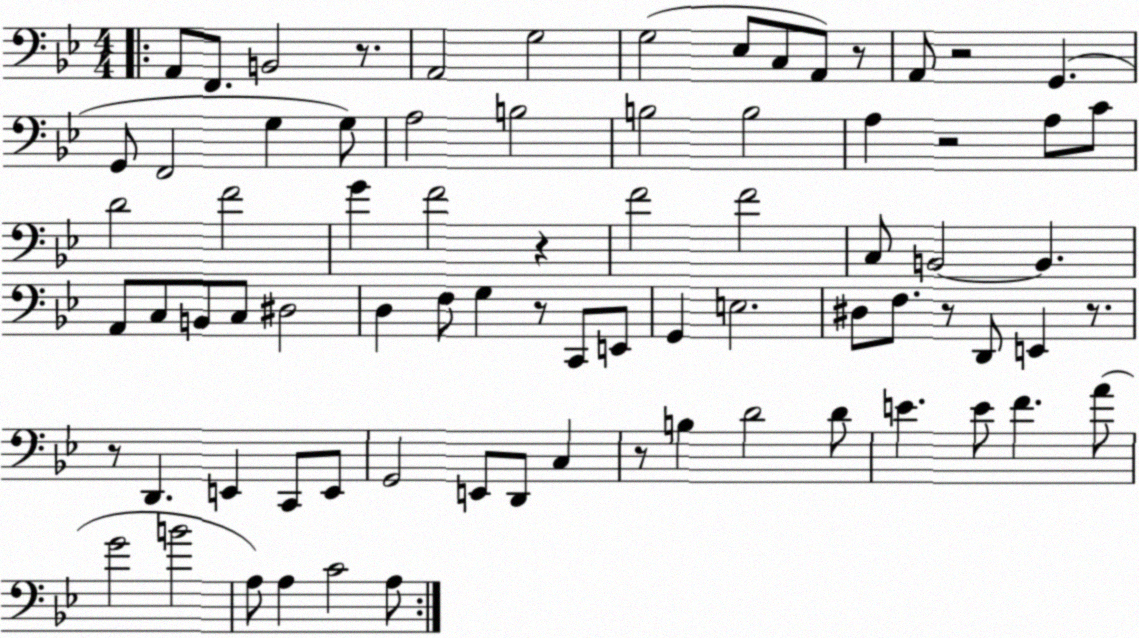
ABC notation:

X:1
T:
M:4/4
L:1/8
K:Bb clef=bass
|: A,, F,,3/2 =B,,4 z3/2 | A,,4 G,4 | (G,4 E, C, A,,) z | A,, z4 (G,,3 |
G,, F,,4 G,2 G,) | A,4 =B,4 | =B,4 =B,4 | A,2 z4 A, C |
D4 F4 | G2 F4 z2 | F4 F4 | C, =B,,4- =B,,3 |
A,, C, =B,, C, ^D,4 | D,2 F, G,2 z C,, =E,, | G,,2 =E,6 | ^D, F,3/2 z =D,, =E,,2 z3/2 |
z D,,3 =E,,2 C,, =E,, | G,,4 =E,, D,, C,2 | z =B,2 D4 D | =E3 =E F3 (A |
G4 =B4 | A,) A,2 C4 A, :|